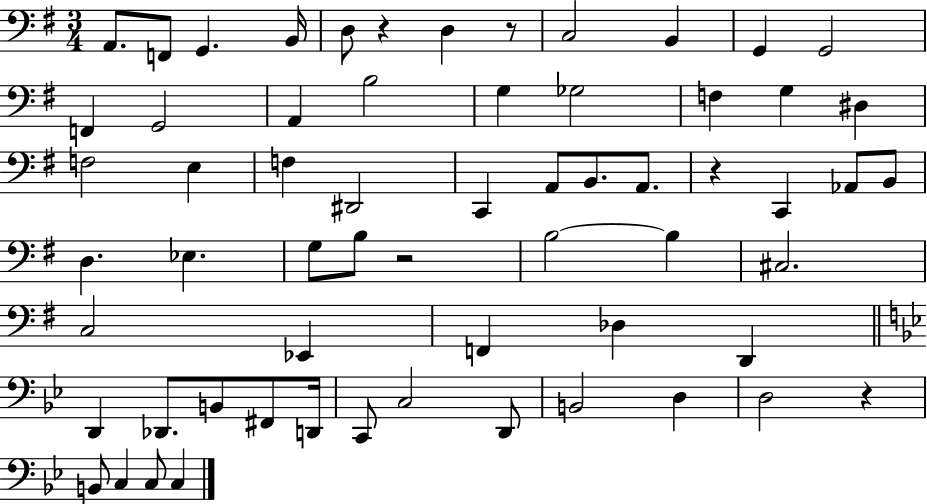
{
  \clef bass
  \numericTimeSignature
  \time 3/4
  \key g \major
  a,8. f,8 g,4. b,16 | d8 r4 d4 r8 | c2 b,4 | g,4 g,2 | \break f,4 g,2 | a,4 b2 | g4 ges2 | f4 g4 dis4 | \break f2 e4 | f4 dis,2 | c,4 a,8 b,8. a,8. | r4 c,4 aes,8 b,8 | \break d4. ees4. | g8 b8 r2 | b2~ b4 | cis2. | \break c2 ees,4 | f,4 des4 d,4 | \bar "||" \break \key bes \major d,4 des,8. b,8 fis,8 d,16 | c,8 c2 d,8 | b,2 d4 | d2 r4 | \break b,8 c4 c8 c4 | \bar "|."
}